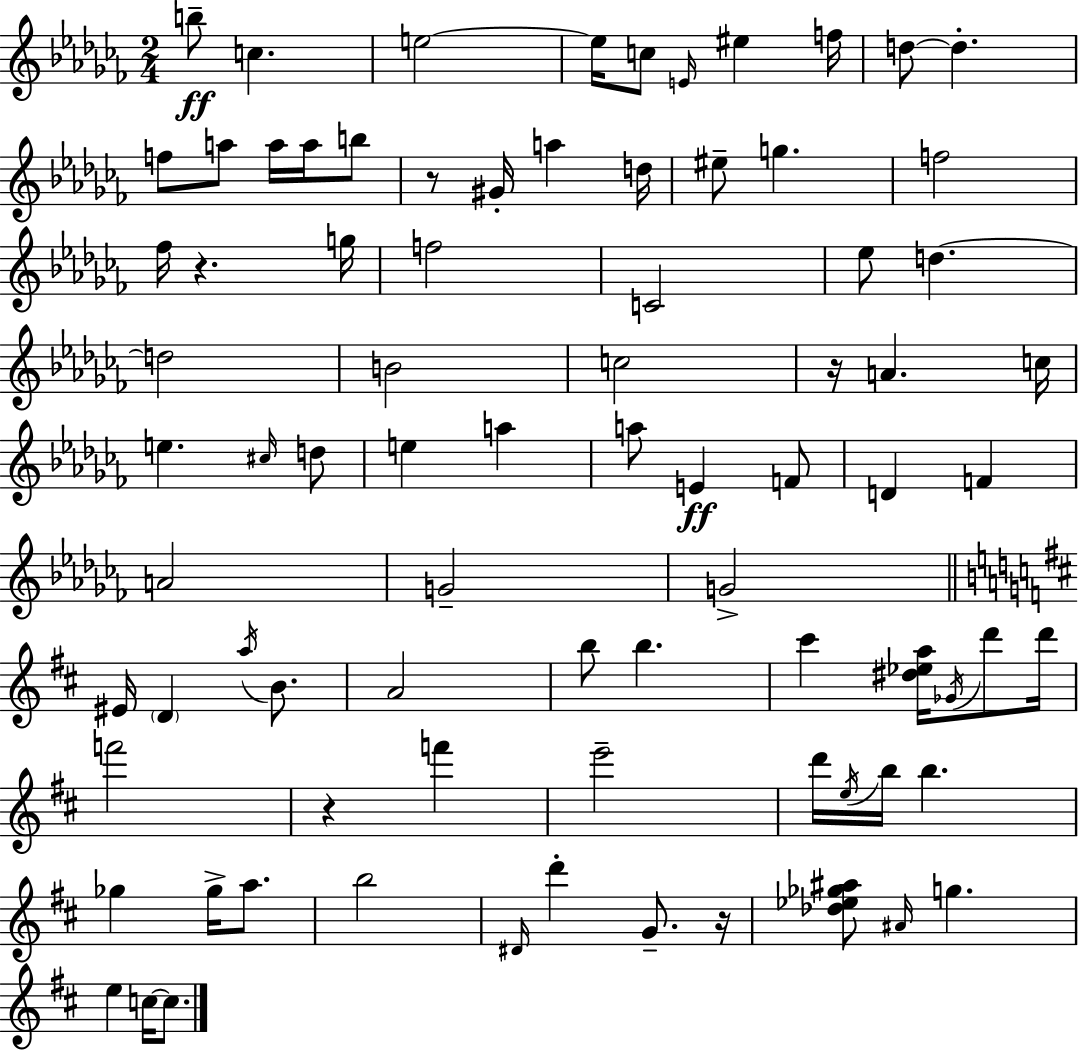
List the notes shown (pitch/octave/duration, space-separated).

B5/e C5/q. E5/h E5/s C5/e {E4/s} E#5/q F5/s D5/e D5/q. F5/e A5/e A5/s A5/s B5/e R/e G#4/s A5/q D5/s E#5/e G5/q. F5/h Fb5/s R/q. G5/s F5/h C4/h Eb5/e D5/q. D5/h B4/h C5/h R/s A4/q. C5/s E5/q. {C#5/s} D5/e E5/q A5/q A5/e E4/q F4/e D4/q F4/q A4/h G4/h G4/h E#4/s D4/q {A5/s} B4/e. A4/h B5/e B5/q. C#6/q [D#5,Eb5,A5]/s {Gb4/s} D6/e D6/s F6/h R/q F6/q E6/h D6/s {E5/s} B5/s B5/q. Gb5/q Gb5/s A5/e. B5/h {D#4/s} D6/q G4/e. R/s [Db5,Eb5,Gb5,A#5]/e {A#4/s} G5/q. E5/q C5/s C5/e.